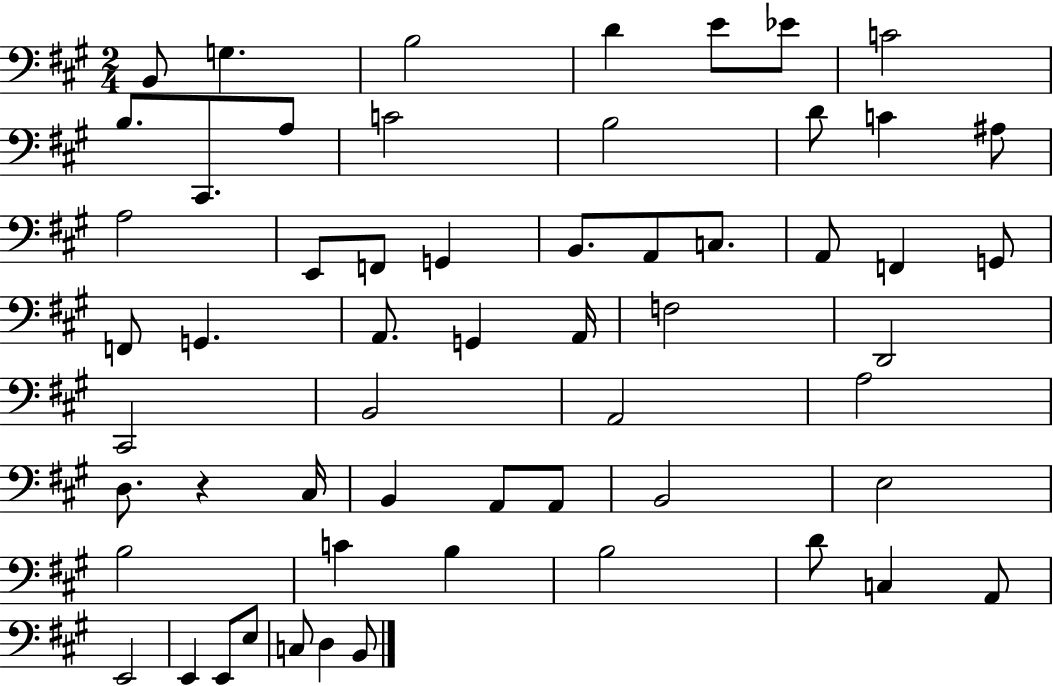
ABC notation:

X:1
T:
M:2/4
L:1/8
K:A clef=bass
B,, =G,3 | B,4 | D2 E _E | =C4 |
B,3/2 C,,3/2 A, | =C4 | B,4 | D =C2 ^A, |
A,4 | E,, =F,, =G,,2 | B,,3/2 A,, =C,3/2 | A,, =F,,2 =G,, |
=F,, =G,,3 | A,,3/2 =G,,2 A,,/2 | =F,4 | D,,4 |
C,,4 | B,,4 | A,,4 | A,4 |
D,3/2 z2 C,/2 | B,,2 A,, A,, | B,,4 | E,4 |
B,4 | =C2 B,2 | B,4 | D =C,2 A,, |
E,,4 | E,,2 E,, E, | =C, D,2 B,, |]